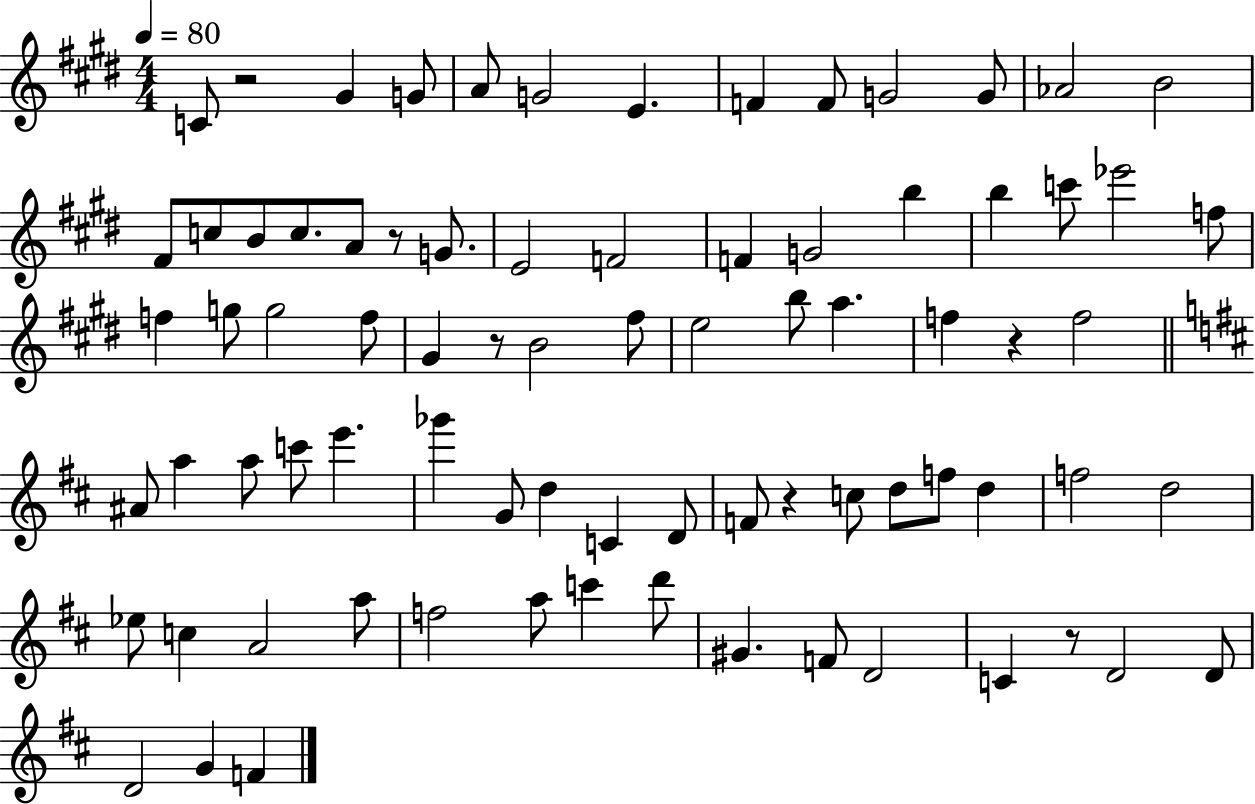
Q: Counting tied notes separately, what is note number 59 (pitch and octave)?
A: A4